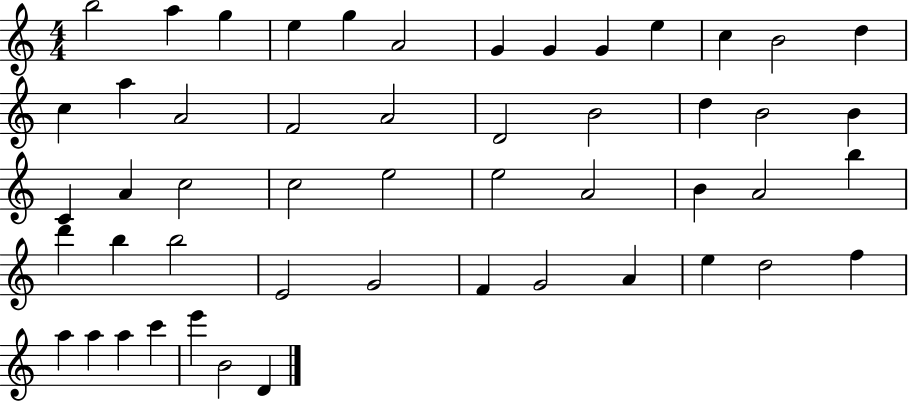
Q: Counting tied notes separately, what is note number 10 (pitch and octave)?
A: E5